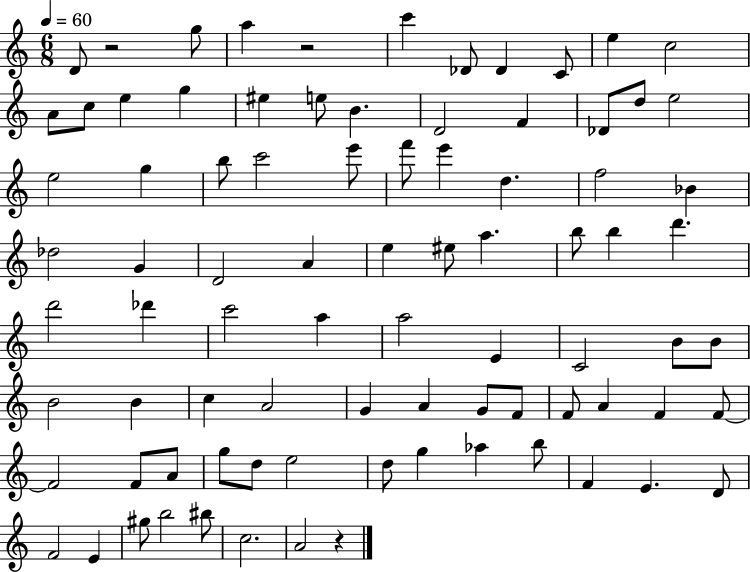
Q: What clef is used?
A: treble